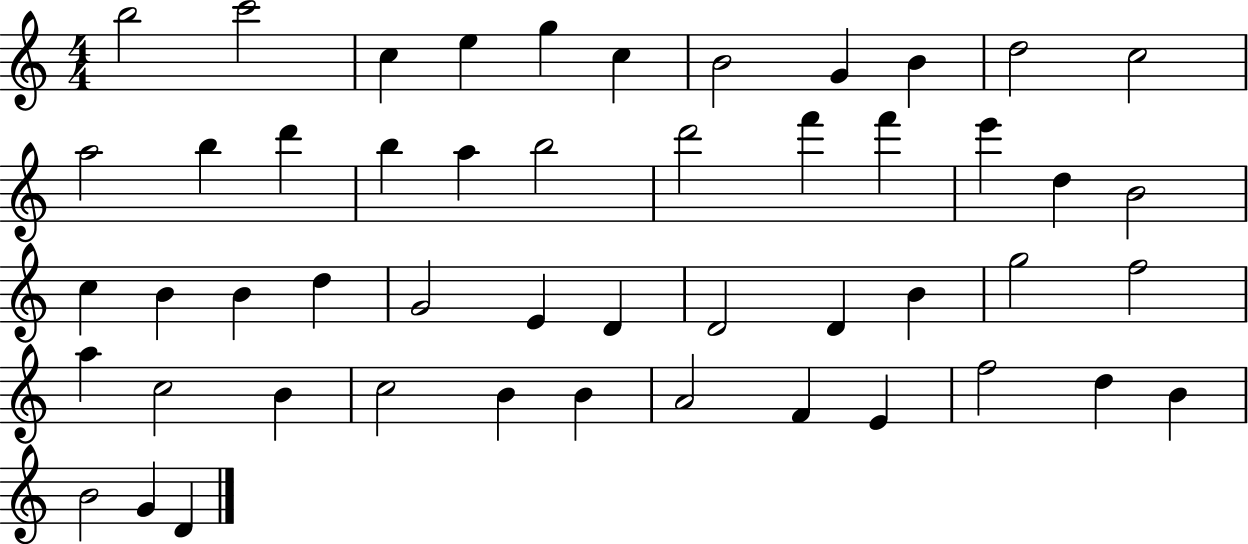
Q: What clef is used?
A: treble